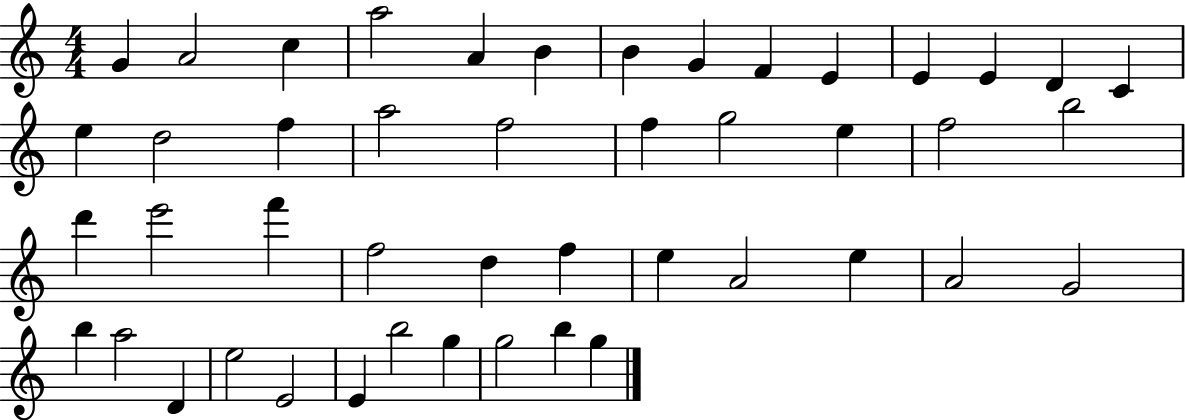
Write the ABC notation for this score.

X:1
T:
M:4/4
L:1/8
K:C
G2 A4 c2 | a4 A2 B2 | B2 G2 F2 E2 | E2 E2 D2 C2 |
e2 d4 f2 | a4 f4 | f2 g4 e2 | f4 b4 |
d'2 e'4 f'2 | f4 d2 f2 | e2 A4 e2 | A4 G4 |
b2 a4 D2 | e4 E4 | E2 b4 g2 | g4 b2 g2 |]